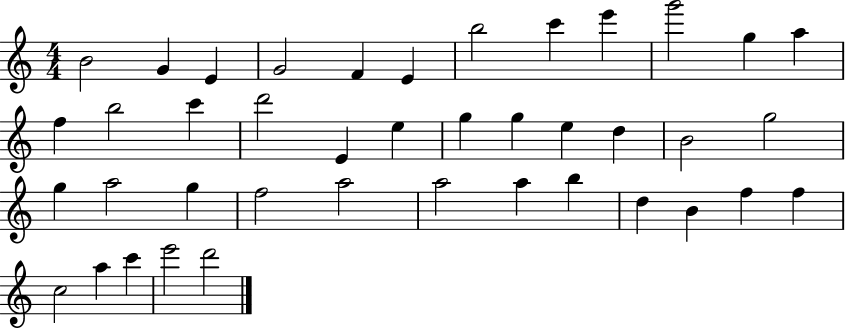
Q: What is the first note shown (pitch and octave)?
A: B4